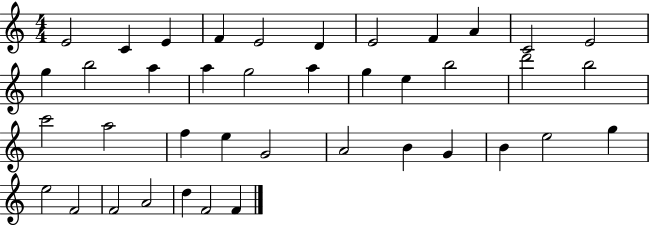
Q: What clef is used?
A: treble